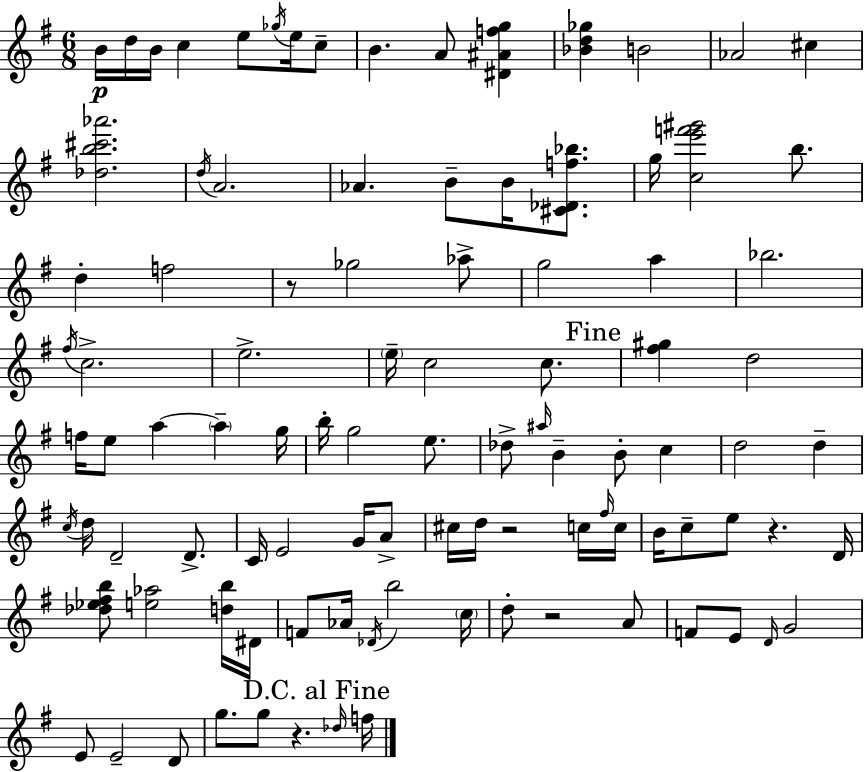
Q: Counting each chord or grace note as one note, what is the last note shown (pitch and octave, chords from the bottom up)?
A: F5